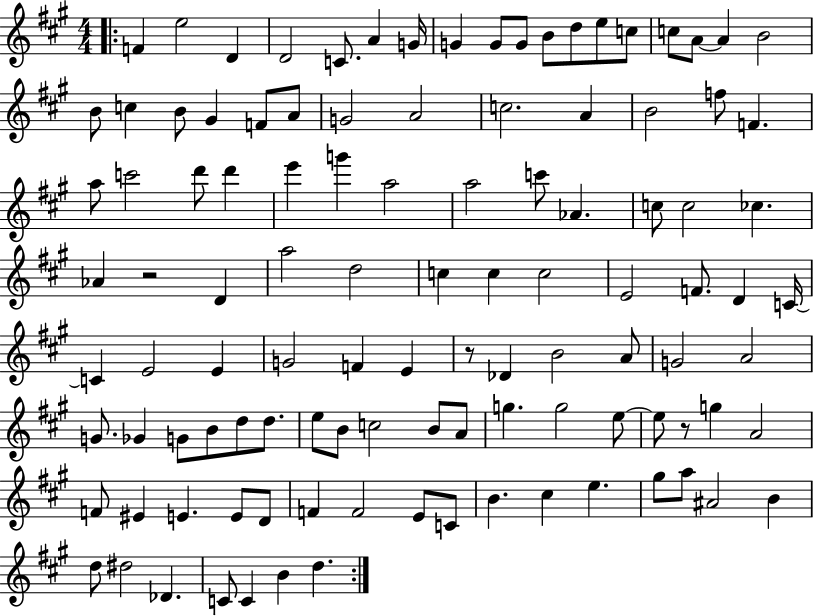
{
  \clef treble
  \numericTimeSignature
  \time 4/4
  \key a \major
  \repeat volta 2 { \bar ".|:" f'4 e''2 d'4 | d'2 c'8. a'4 g'16 | g'4 g'8 g'8 b'8 d''8 e''8 c''8 | c''8 a'8~ a'4 b'2 | \break b'8 c''4 b'8 gis'4 f'8 a'8 | g'2 a'2 | c''2. a'4 | b'2 f''8 f'4. | \break a''8 c'''2 d'''8 d'''4 | e'''4 g'''4 a''2 | a''2 c'''8 aes'4. | c''8 c''2 ces''4. | \break aes'4 r2 d'4 | a''2 d''2 | c''4 c''4 c''2 | e'2 f'8. d'4 c'16~ | \break c'4 e'2 e'4 | g'2 f'4 e'4 | r8 des'4 b'2 a'8 | g'2 a'2 | \break g'8. ges'4 g'8 b'8 d''8 d''8. | e''8 b'8 c''2 b'8 a'8 | g''4. g''2 e''8~ | e''8 r8 g''4 a'2 | \break f'8 eis'4 e'4. e'8 d'8 | f'4 f'2 e'8 c'8 | b'4. cis''4 e''4. | gis''8 a''8 ais'2 b'4 | \break d''8 dis''2 des'4. | c'8 c'4 b'4 d''4. | }
}